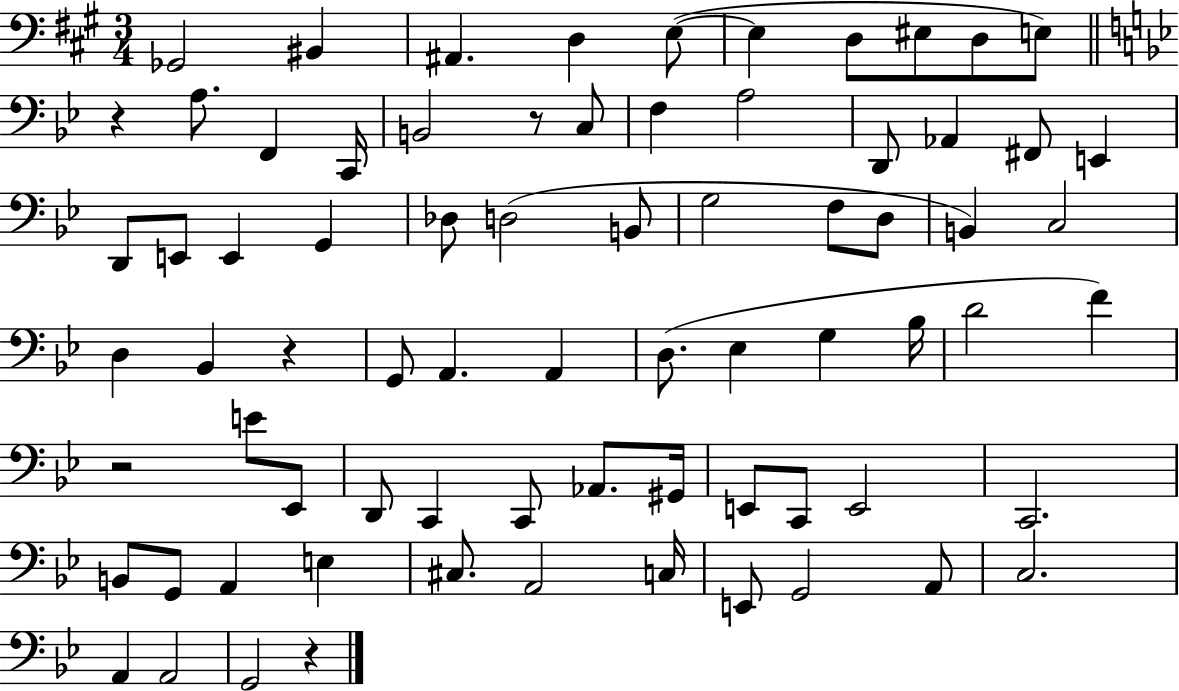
{
  \clef bass
  \numericTimeSignature
  \time 3/4
  \key a \major
  ges,2 bis,4 | ais,4. d4 e8~( | e4 d8 eis8 d8 e8) | \bar "||" \break \key bes \major r4 a8. f,4 c,16 | b,2 r8 c8 | f4 a2 | d,8 aes,4 fis,8 e,4 | \break d,8 e,8 e,4 g,4 | des8 d2( b,8 | g2 f8 d8 | b,4) c2 | \break d4 bes,4 r4 | g,8 a,4. a,4 | d8.( ees4 g4 bes16 | d'2 f'4) | \break r2 e'8 ees,8 | d,8 c,4 c,8 aes,8. gis,16 | e,8 c,8 e,2 | c,2. | \break b,8 g,8 a,4 e4 | cis8. a,2 c16 | e,8 g,2 a,8 | c2. | \break a,4 a,2 | g,2 r4 | \bar "|."
}